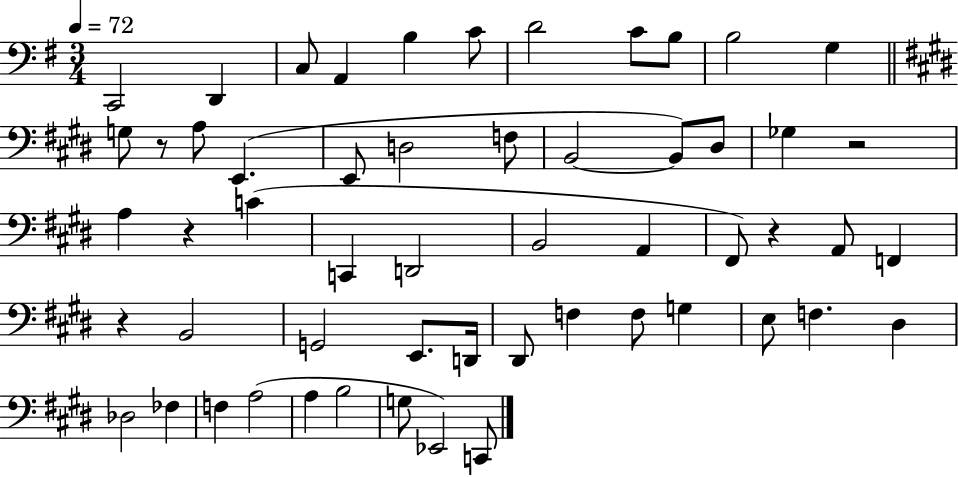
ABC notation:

X:1
T:
M:3/4
L:1/8
Q:1/4=72
K:G clef=bass
C,,4 D,,2 | C, A,,2 B,2 C | D4 C B, | B,4 G,2 ||
K:E clef=bass
=G, z A, (E,,3 | E,, =D,4 =F, | B,,4- B,,) D, | _G,2 z4 |
A,2 z2 (=C2 | =C,,2 =D,,4 | B,,4 A,,2 | F,,) z2 A,, =F,,2 |
z2 B,,4 | =G,,4 E,,3/2 =D,,/2 | D,, =F,2 =F, =G,2 | E, =F,3 D,2 |
_D,4 _F,2 | =F,2 (A,4 | A,2 B,4 | =G, _E,,4) =C,, |]